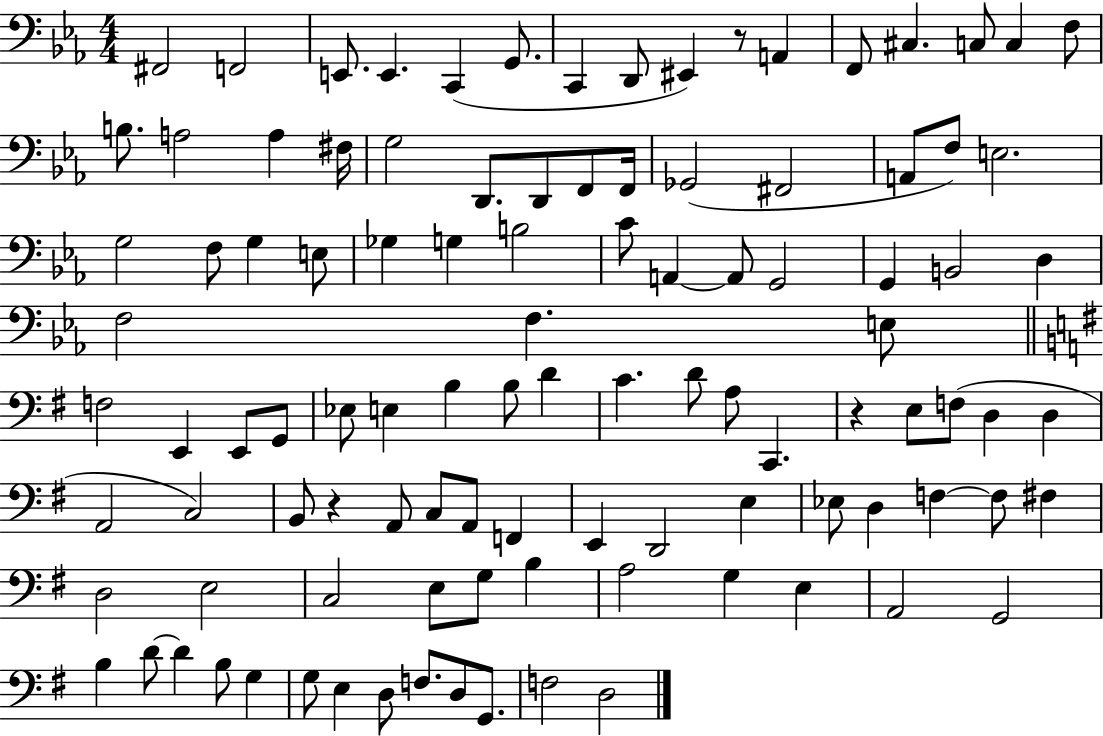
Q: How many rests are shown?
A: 3